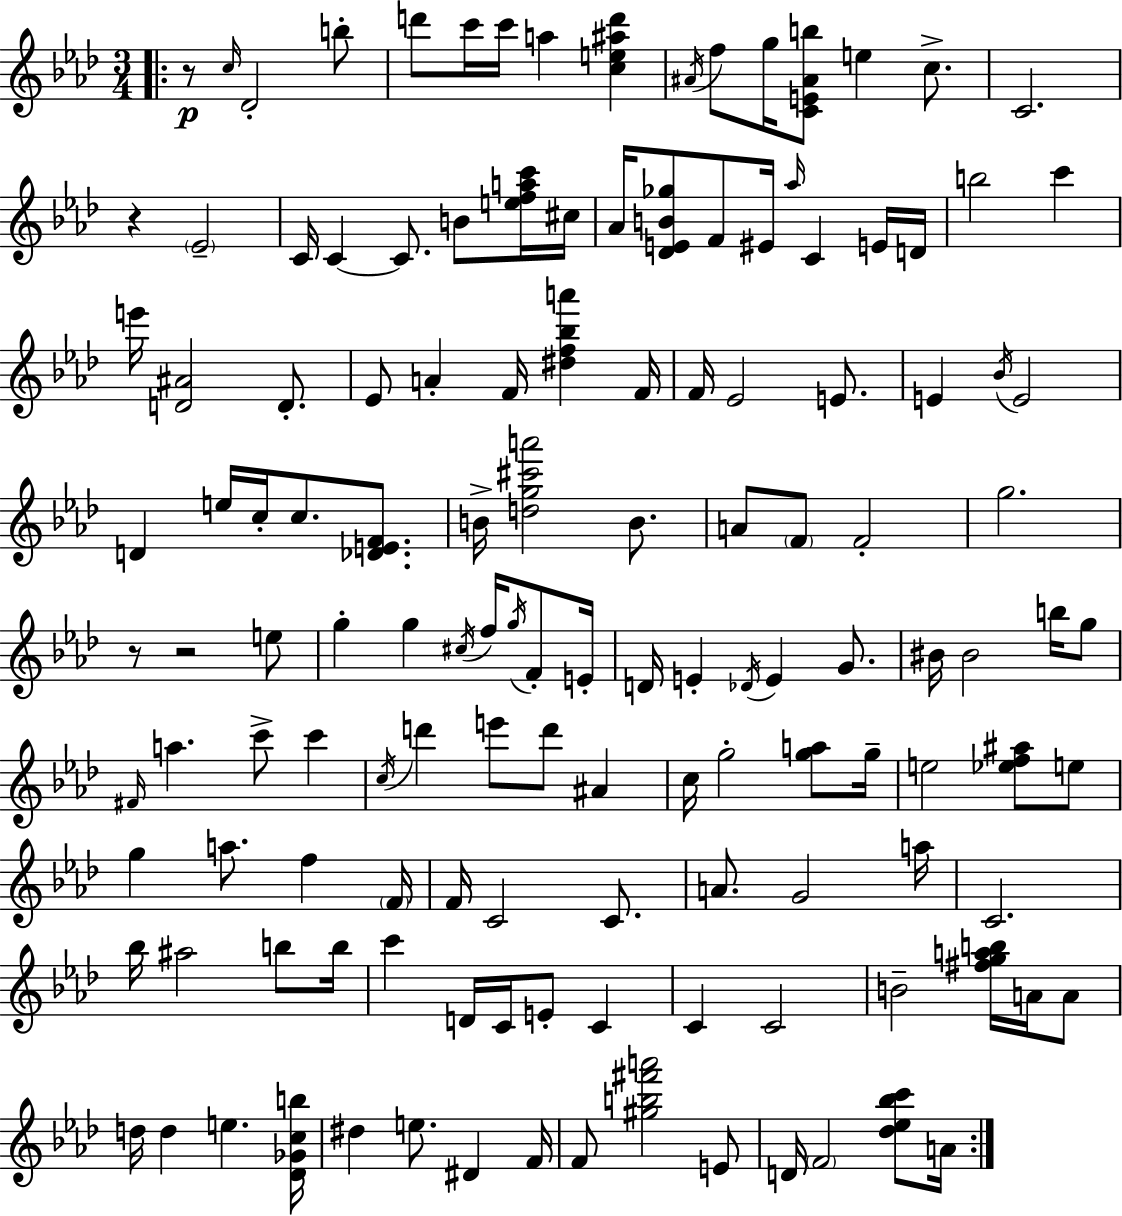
R/e {C5/s} Db4/h B5/e D6/e C6/s C6/s A5/q [C5,E5,A#5,D6]/q {A#4/s} F5/e G5/s [C4,E4,A#4,B5]/e E5/q C5/e. C4/h. R/q Eb4/h C4/s C4/q C4/e. B4/e [E5,F5,A5,C6]/s C#5/s Ab4/s [Db4,E4,B4,Gb5]/e F4/e E#4/s {Ab5/s} C4/q E4/s D4/s B5/h C6/q E6/s [D4,A#4]/h D4/e. Eb4/e A4/q F4/s [D#5,F5,Bb5,A6]/q F4/s F4/s Eb4/h E4/e. E4/q {Bb4/s} E4/h D4/q E5/s C5/s C5/e. [Db4,E4,F4]/e. B4/s [D5,G5,C#6,A6]/h B4/e. A4/e F4/e F4/h G5/h. R/e R/h E5/e G5/q G5/q {C#5/s} F5/s {G5/s} F4/e E4/s D4/s E4/q {Db4/s} E4/q G4/e. B#4/s B#4/h B5/s G5/e {F#4/s} A5/q. C6/e C6/q {C5/s} D6/q E6/e D6/e A#4/q C5/s G5/h [G5,A5]/e G5/s E5/h [Eb5,F5,A#5]/e E5/e G5/q A5/e. F5/q F4/s F4/s C4/h C4/e. A4/e. G4/h A5/s C4/h. Bb5/s A#5/h B5/e B5/s C6/q D4/s C4/s E4/e C4/q C4/q C4/h B4/h [F#5,G5,A5,B5]/s A4/s A4/e D5/s D5/q E5/q. [Db4,Gb4,C5,B5]/s D#5/q E5/e. D#4/q F4/s F4/e [G#5,B5,F#6,A6]/h E4/e D4/s F4/h [Db5,Eb5,Bb5,C6]/e A4/s